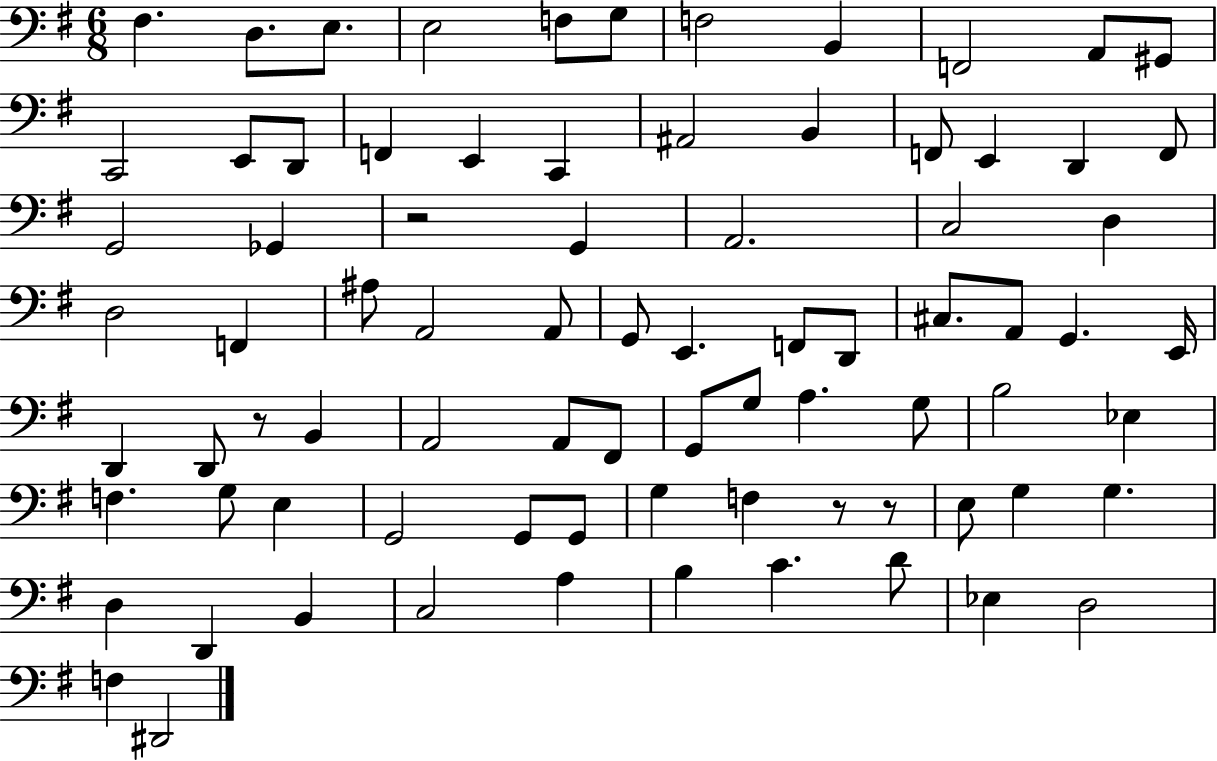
{
  \clef bass
  \numericTimeSignature
  \time 6/8
  \key g \major
  fis4. d8. e8. | e2 f8 g8 | f2 b,4 | f,2 a,8 gis,8 | \break c,2 e,8 d,8 | f,4 e,4 c,4 | ais,2 b,4 | f,8 e,4 d,4 f,8 | \break g,2 ges,4 | r2 g,4 | a,2. | c2 d4 | \break d2 f,4 | ais8 a,2 a,8 | g,8 e,4. f,8 d,8 | cis8. a,8 g,4. e,16 | \break d,4 d,8 r8 b,4 | a,2 a,8 fis,8 | g,8 g8 a4. g8 | b2 ees4 | \break f4. g8 e4 | g,2 g,8 g,8 | g4 f4 r8 r8 | e8 g4 g4. | \break d4 d,4 b,4 | c2 a4 | b4 c'4. d'8 | ees4 d2 | \break f4 dis,2 | \bar "|."
}